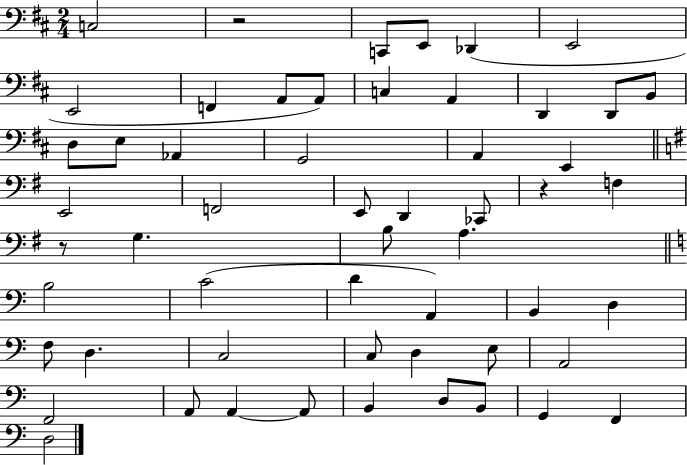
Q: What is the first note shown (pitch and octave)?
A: C3